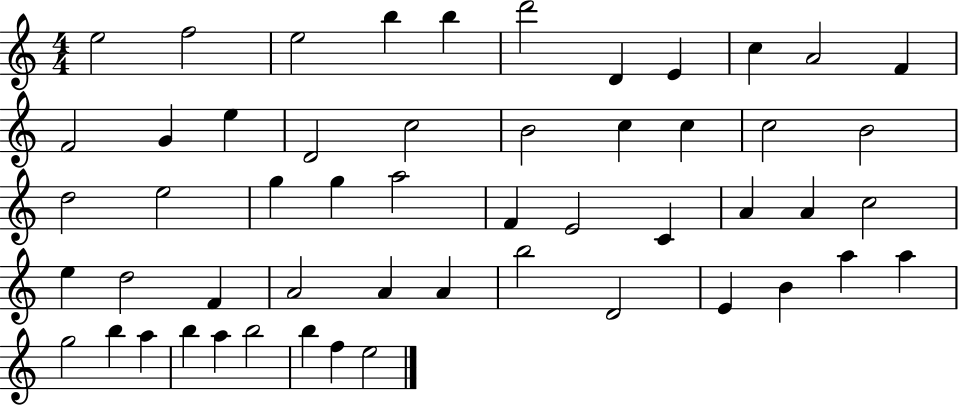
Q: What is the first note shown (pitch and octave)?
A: E5